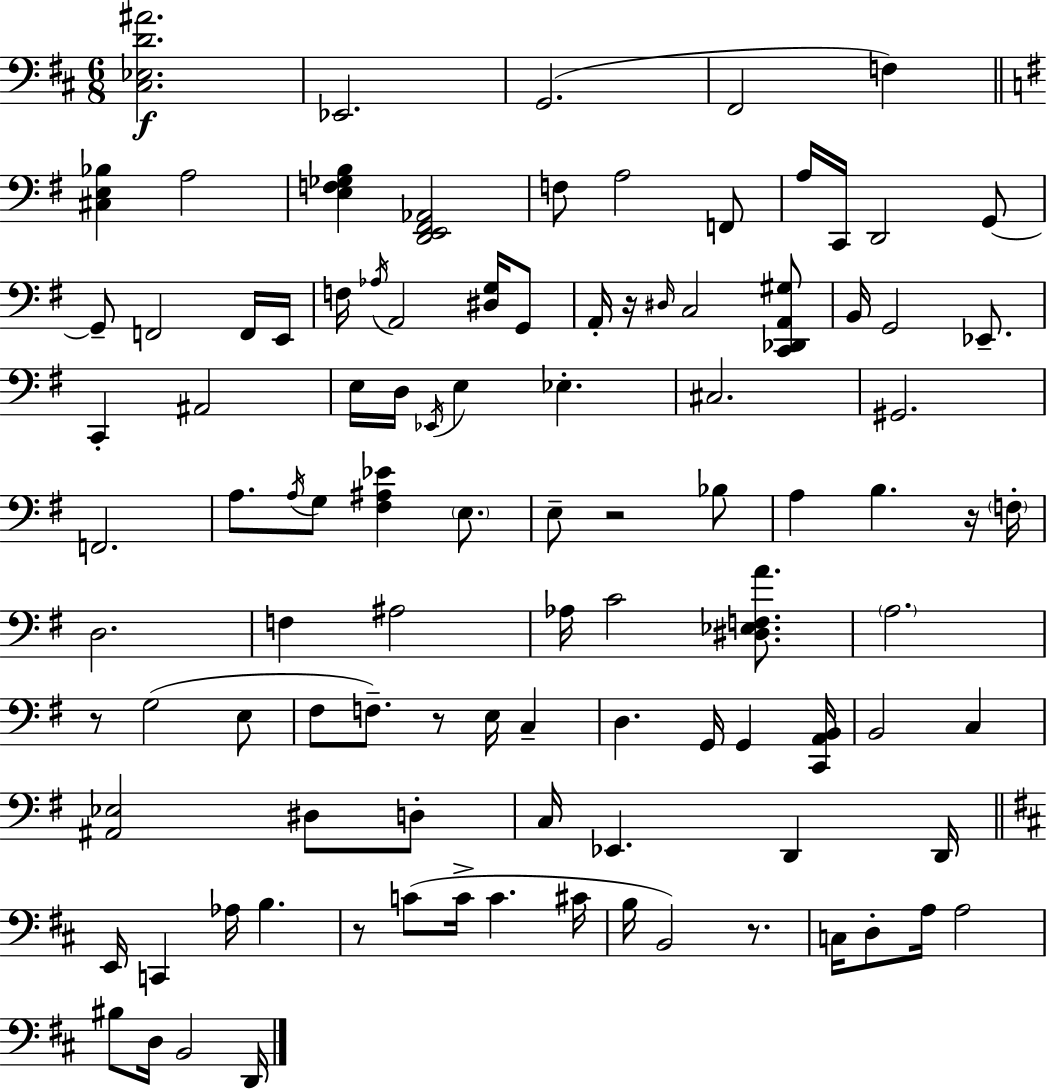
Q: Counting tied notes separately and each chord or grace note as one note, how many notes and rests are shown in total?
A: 103